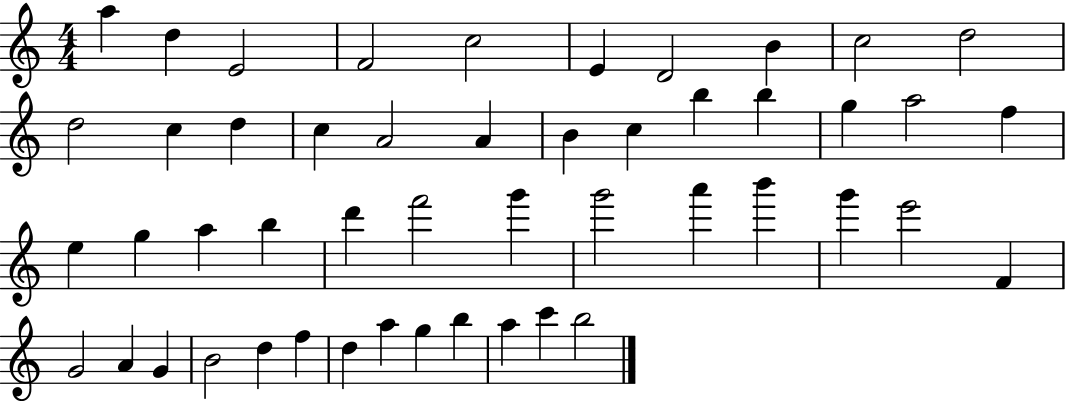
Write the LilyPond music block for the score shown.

{
  \clef treble
  \numericTimeSignature
  \time 4/4
  \key c \major
  a''4 d''4 e'2 | f'2 c''2 | e'4 d'2 b'4 | c''2 d''2 | \break d''2 c''4 d''4 | c''4 a'2 a'4 | b'4 c''4 b''4 b''4 | g''4 a''2 f''4 | \break e''4 g''4 a''4 b''4 | d'''4 f'''2 g'''4 | g'''2 a'''4 b'''4 | g'''4 e'''2 f'4 | \break g'2 a'4 g'4 | b'2 d''4 f''4 | d''4 a''4 g''4 b''4 | a''4 c'''4 b''2 | \break \bar "|."
}